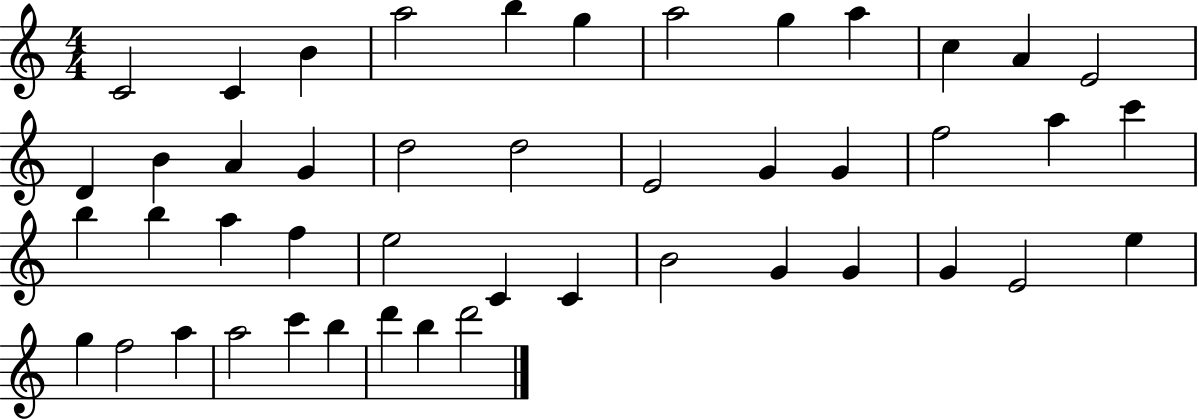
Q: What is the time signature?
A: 4/4